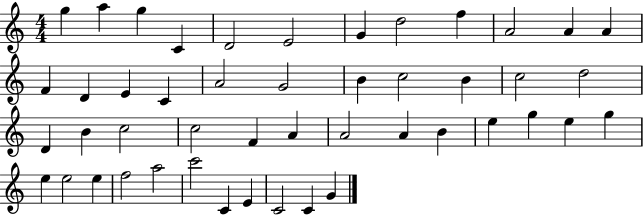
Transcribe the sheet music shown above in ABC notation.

X:1
T:
M:4/4
L:1/8
K:C
g2 a2 g2 C2 | D4 E4 | G2 d4 f2 | A4 A2 A2 |
F2 D2 E2 C2 | A4 G4 | B2 c4 B2 | c4 d4 |
D2 B2 c4 | c4 F2 A2 | A4 A2 B2 | e2 g2 e2 g2 |
e2 e4 e2 | f4 a4 | c'4 C2 E2 | C4 C2 G2 |]